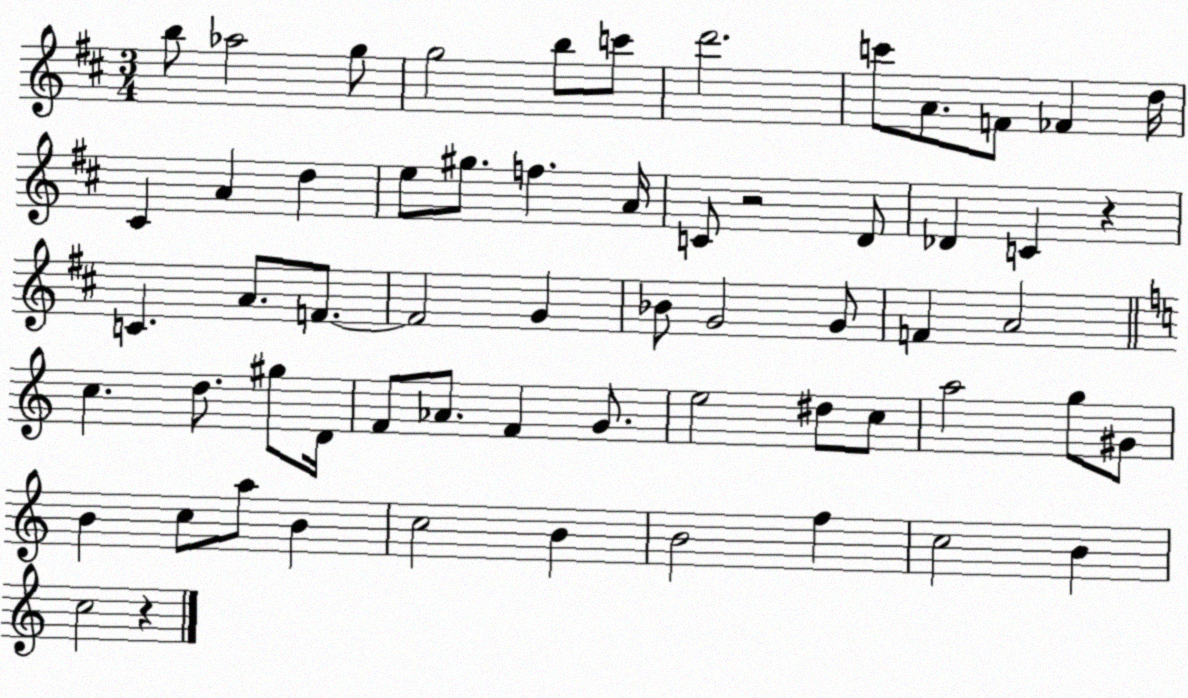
X:1
T:
M:3/4
L:1/8
K:D
b _a4 g | g4 b =c' | d'6 | =c' A3/2 =F _F2 d/2 |
C2 A2 d2 | e ^g3/2 =f3 A/2 | =C z4 D | _D2 =C2 z2 |
=C3 A3/2 =F3/2- | =F4 G2 | _B G4 G | =F2 A4 ||
K:Am
c3 d3/2 ^g D/2 | F _A3/2 F2 G3/2 | e4 ^d c | a4 g ^G |
B2 c a B2 | c4 B2 | B4 f2 | c4 B2 |
c4 z2 |]